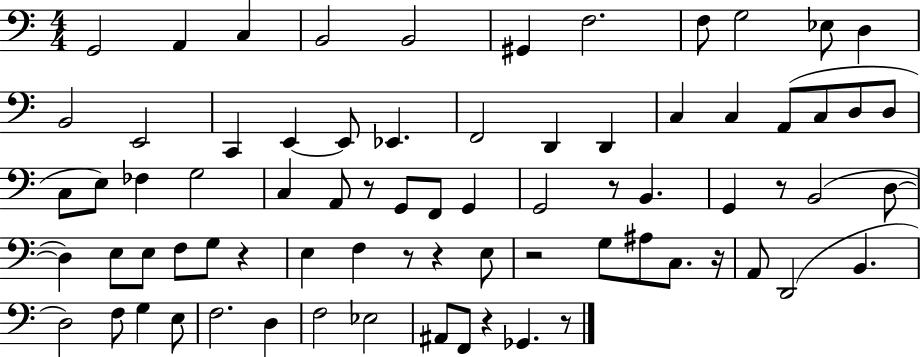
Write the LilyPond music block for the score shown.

{
  \clef bass
  \numericTimeSignature
  \time 4/4
  \key c \major
  g,2 a,4 c4 | b,2 b,2 | gis,4 f2. | f8 g2 ees8 d4 | \break b,2 e,2 | c,4 e,4~ e,8 ees,4. | f,2 d,4 d,4 | c4 c4 a,8( c8 d8 d8 | \break c8 e8) fes4 g2 | c4 a,8 r8 g,8 f,8 g,4 | g,2 r8 b,4. | g,4 r8 b,2( d8~ | \break d4) e8 e8 f8 g8 r4 | e4 f4 r8 r4 e8 | r2 g8 ais8 c8. r16 | a,8 d,2( b,4. | \break d2) f8 g4 e8 | f2. d4 | f2 ees2 | ais,8 f,8 r4 ges,4. r8 | \break \bar "|."
}